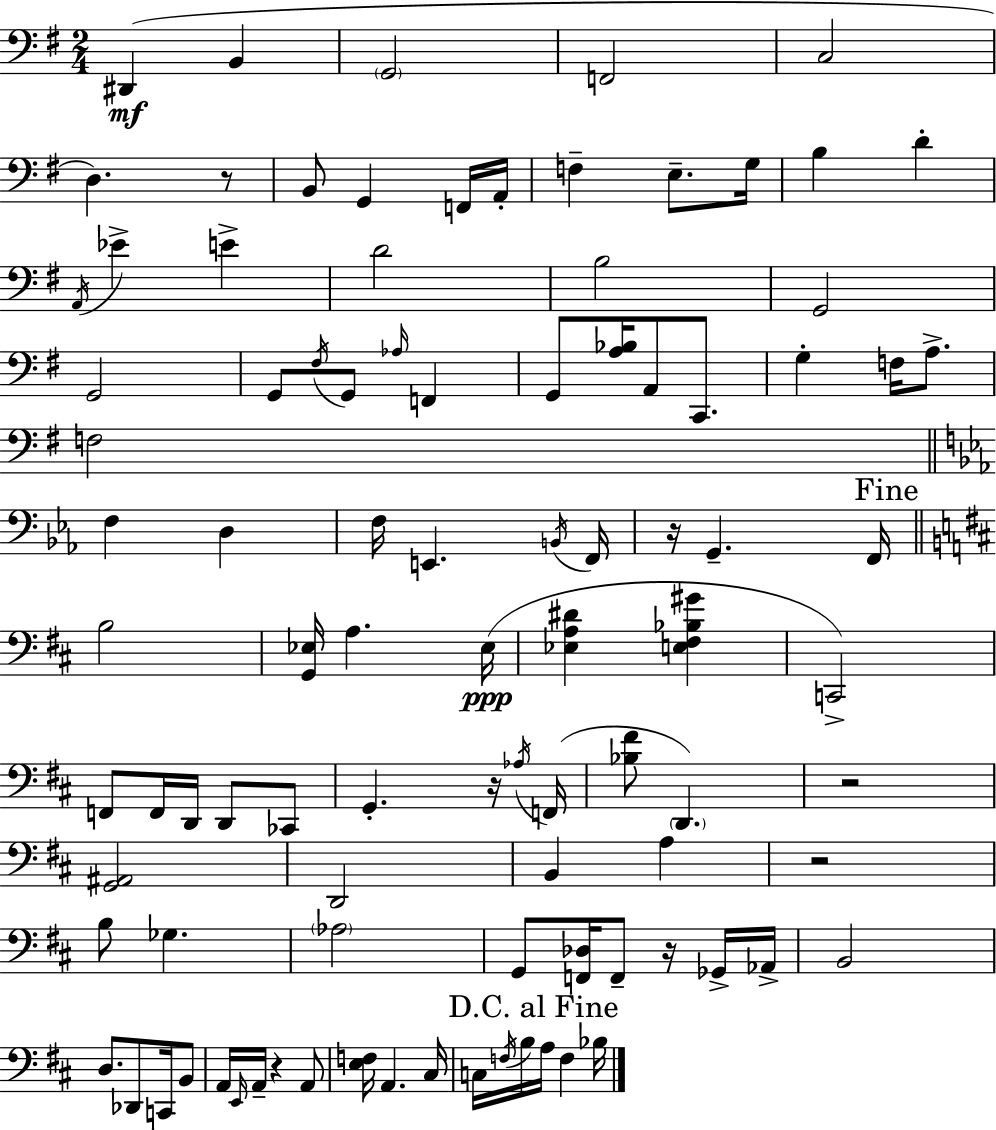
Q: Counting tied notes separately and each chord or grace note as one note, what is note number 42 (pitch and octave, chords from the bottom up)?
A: G2